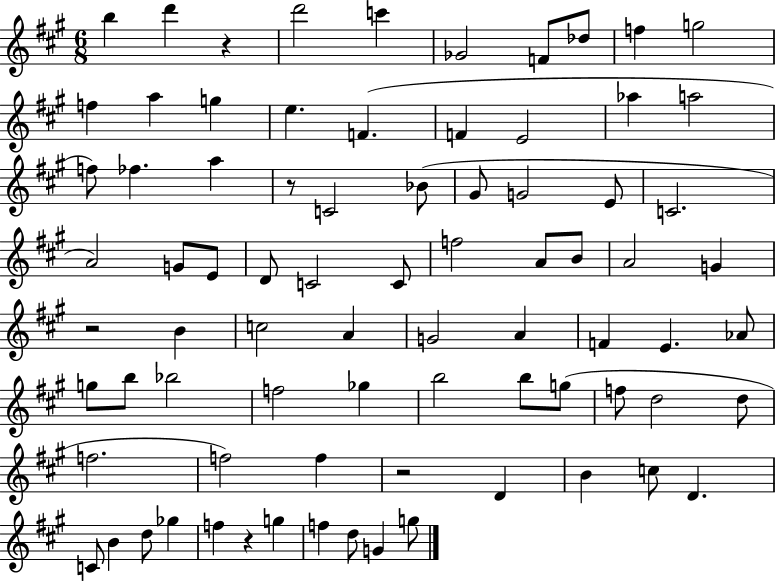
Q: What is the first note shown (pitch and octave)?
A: B5